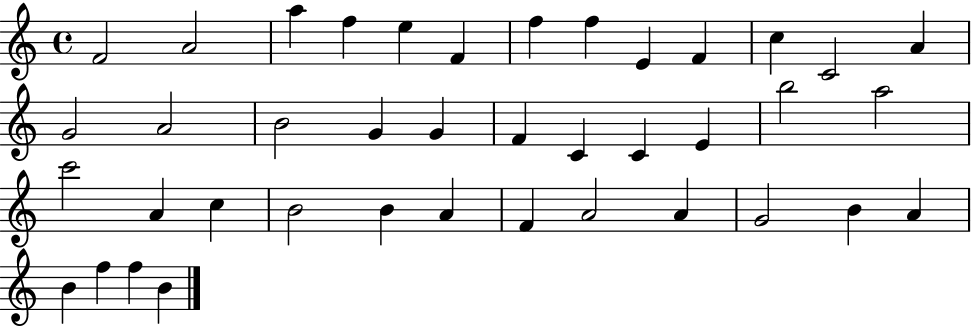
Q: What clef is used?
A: treble